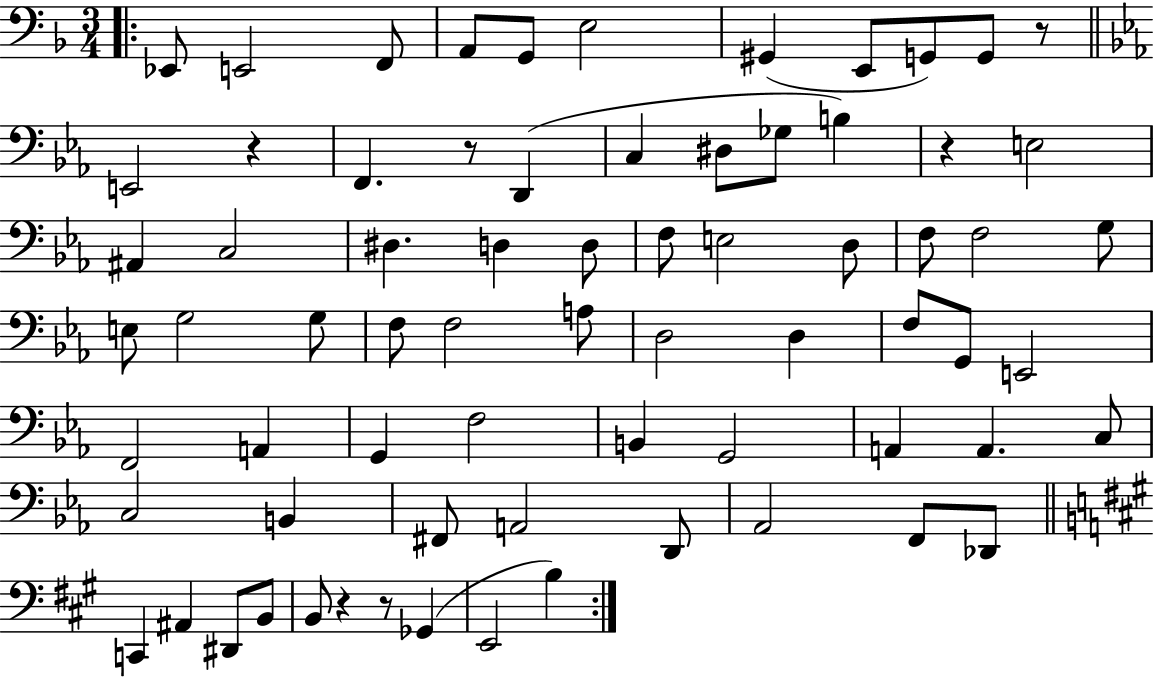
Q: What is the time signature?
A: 3/4